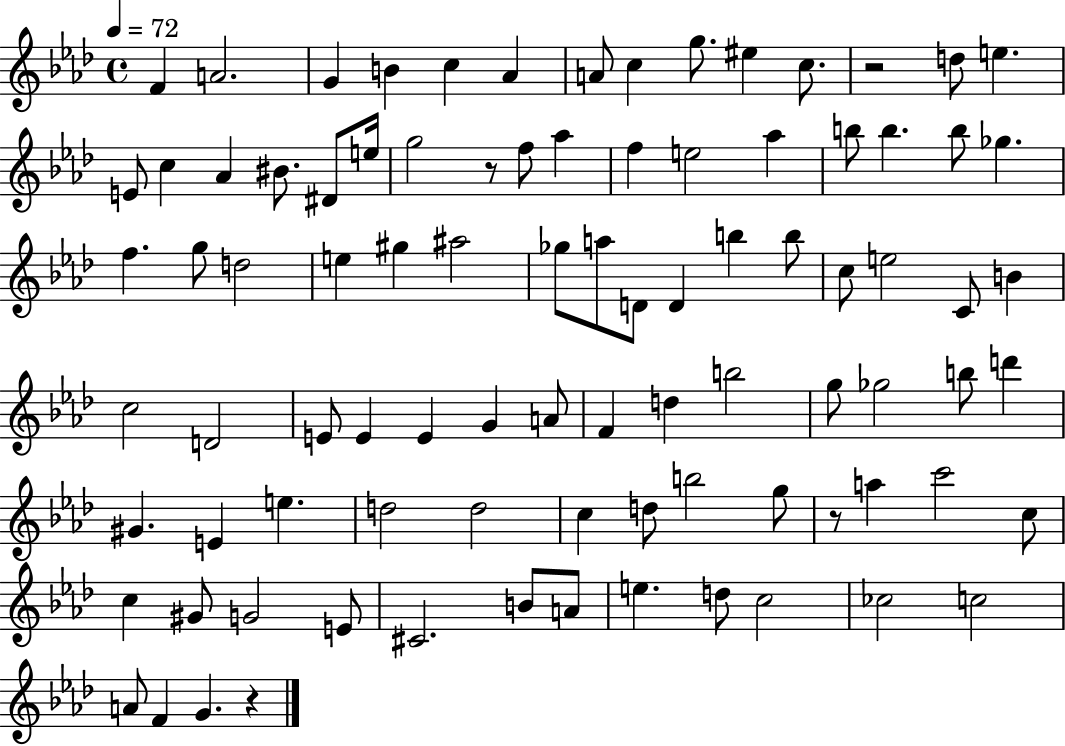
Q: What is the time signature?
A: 4/4